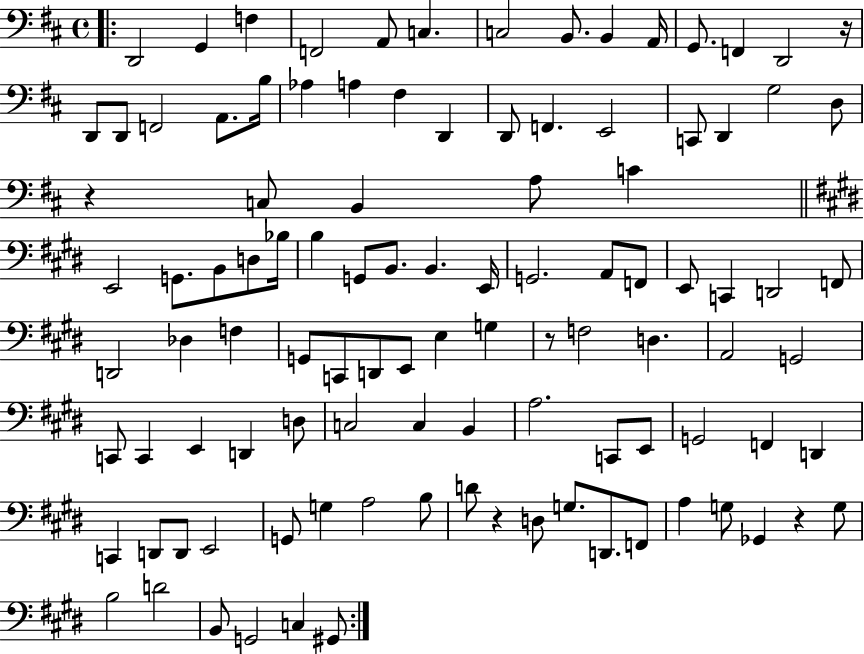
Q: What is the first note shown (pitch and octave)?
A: D2